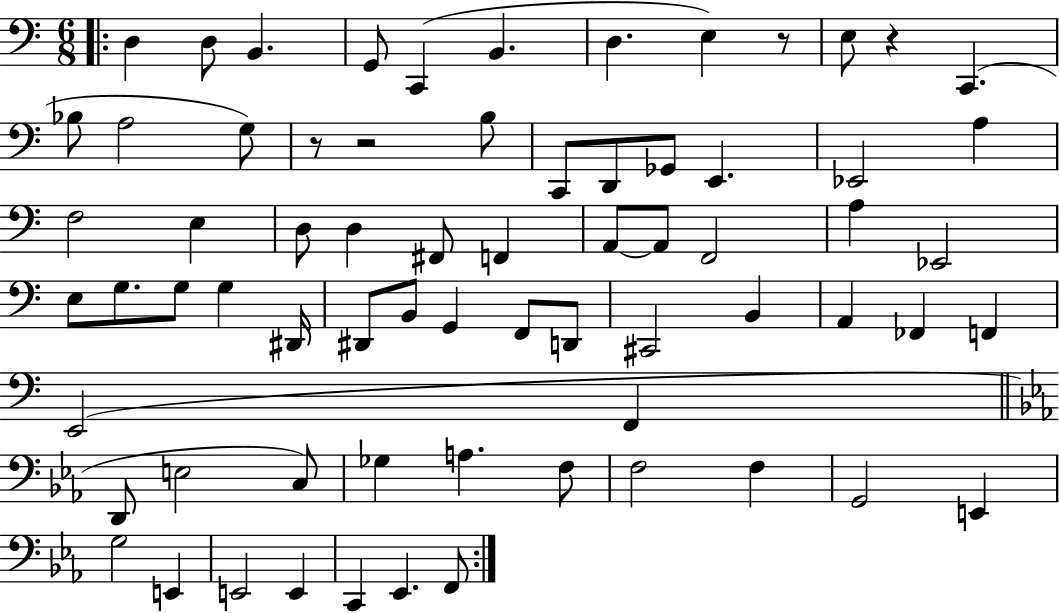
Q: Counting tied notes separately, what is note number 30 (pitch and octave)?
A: A3